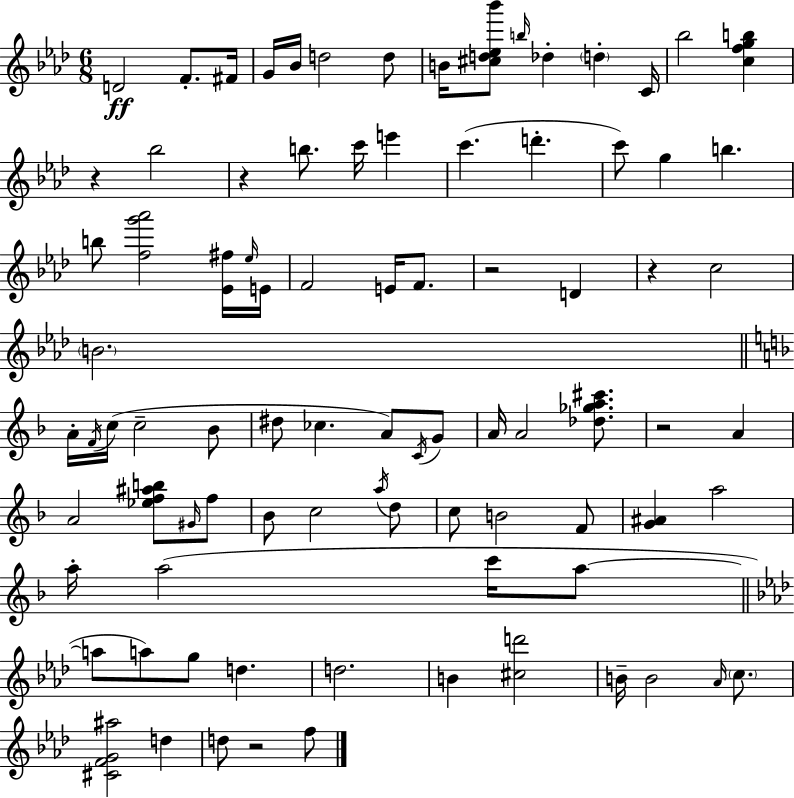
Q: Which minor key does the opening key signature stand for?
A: F minor